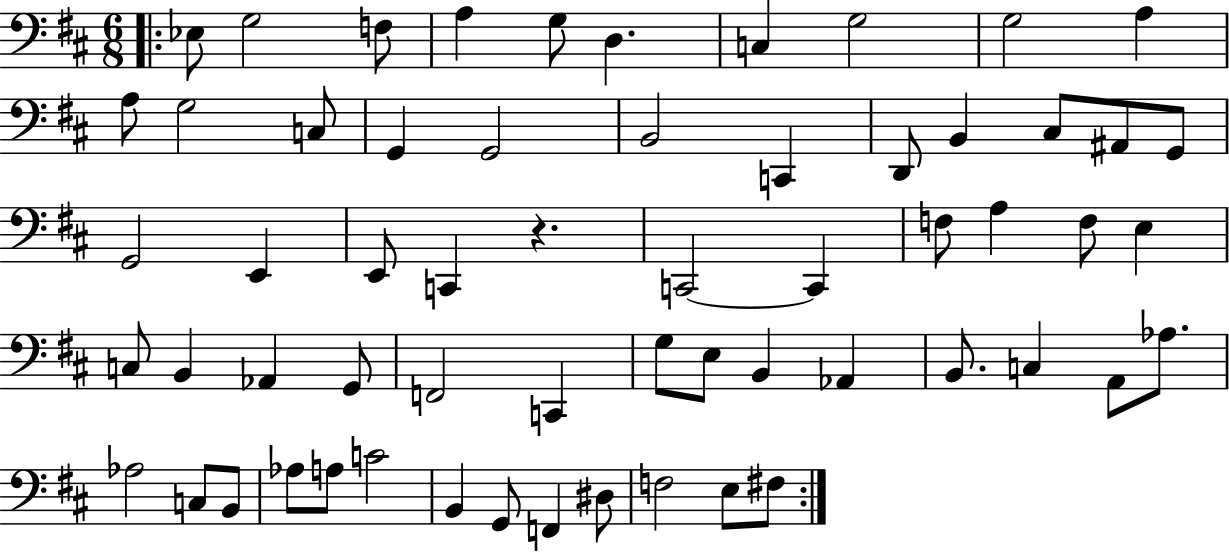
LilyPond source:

{
  \clef bass
  \numericTimeSignature
  \time 6/8
  \key d \major
  \repeat volta 2 { \bar ".|:" ees8 g2 f8 | a4 g8 d4. | c4 g2 | g2 a4 | \break a8 g2 c8 | g,4 g,2 | b,2 c,4 | d,8 b,4 cis8 ais,8 g,8 | \break g,2 e,4 | e,8 c,4 r4. | c,2~ c,4 | f8 a4 f8 e4 | \break c8 b,4 aes,4 g,8 | f,2 c,4 | g8 e8 b,4 aes,4 | b,8. c4 a,8 aes8. | \break aes2 c8 b,8 | aes8 a8 c'2 | b,4 g,8 f,4 dis8 | f2 e8 fis8 | \break }
}